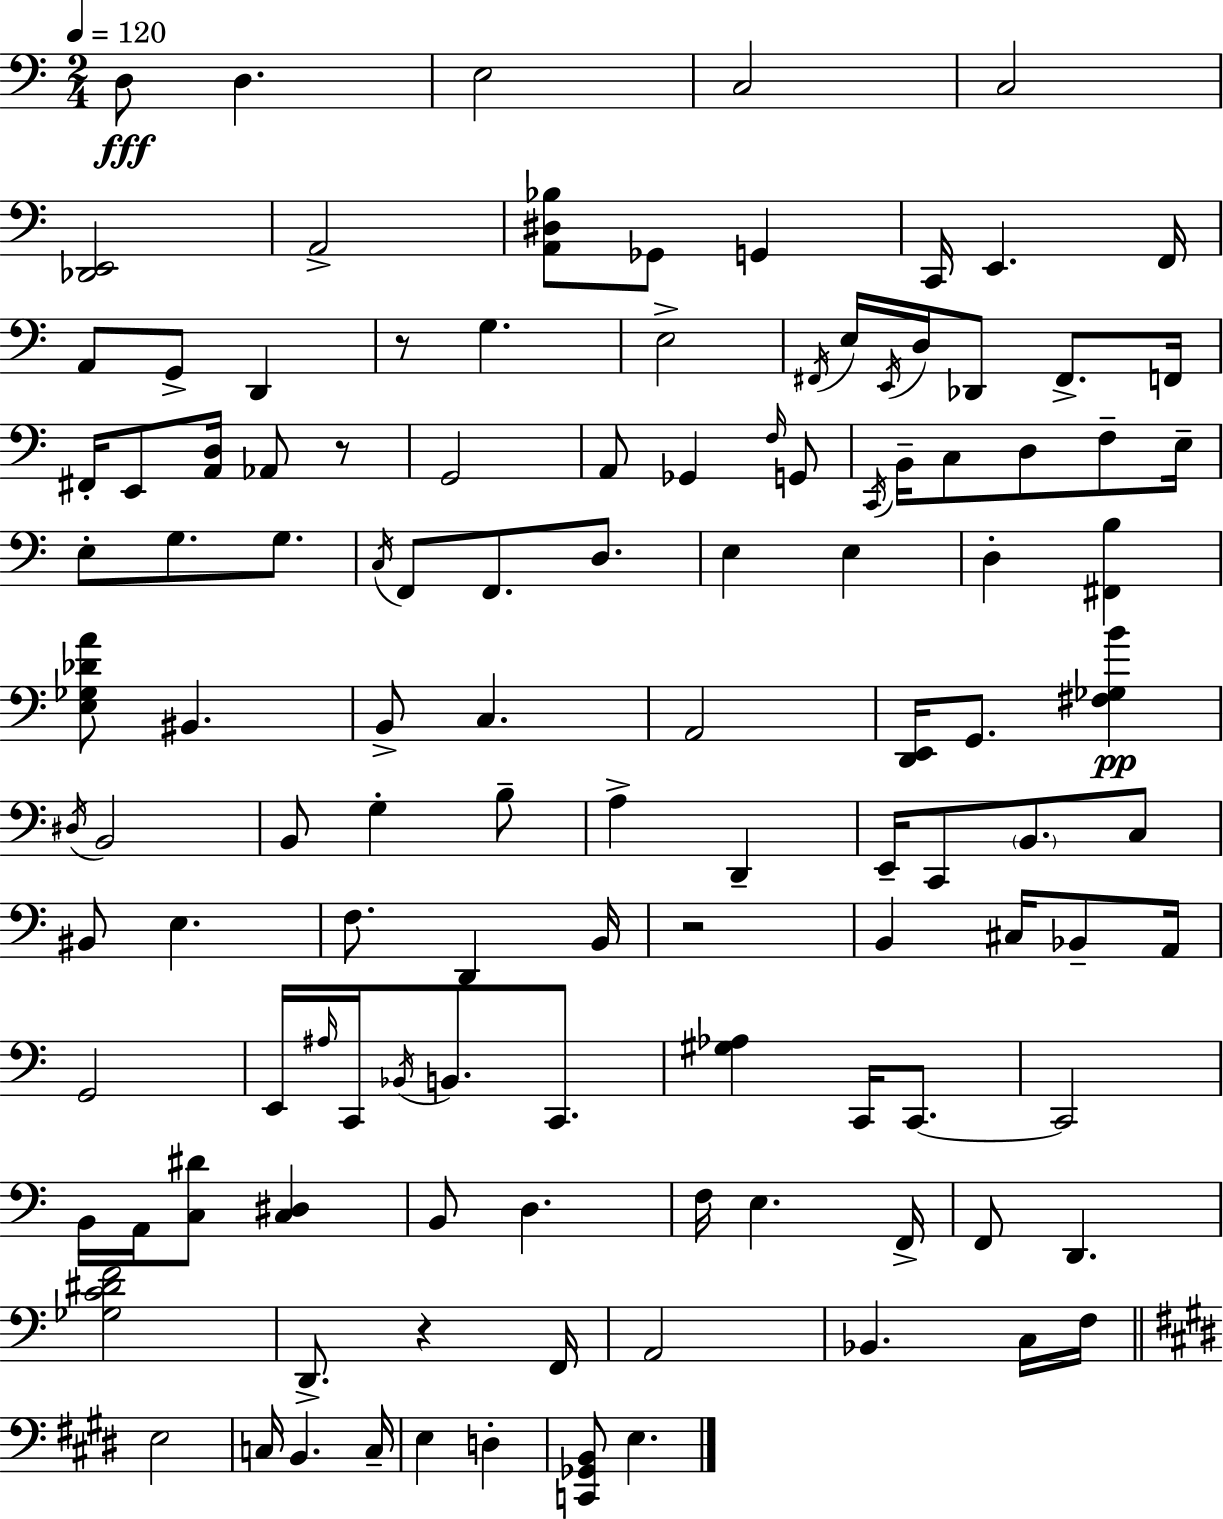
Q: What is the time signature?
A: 2/4